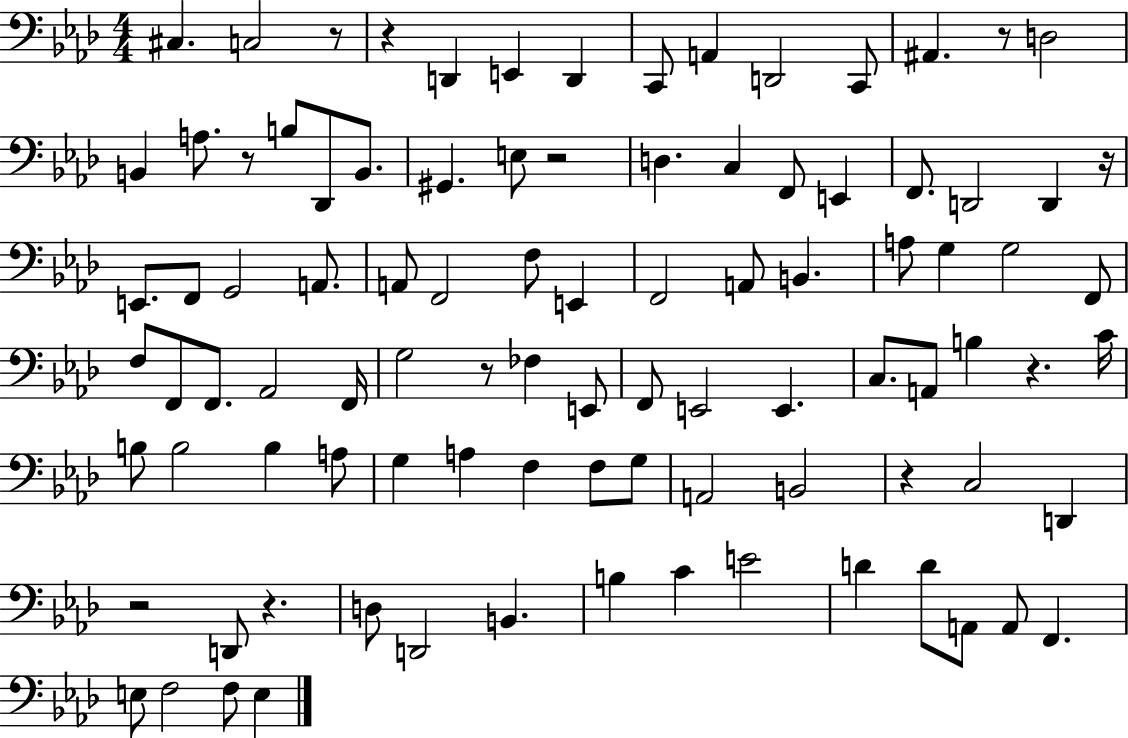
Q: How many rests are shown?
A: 11